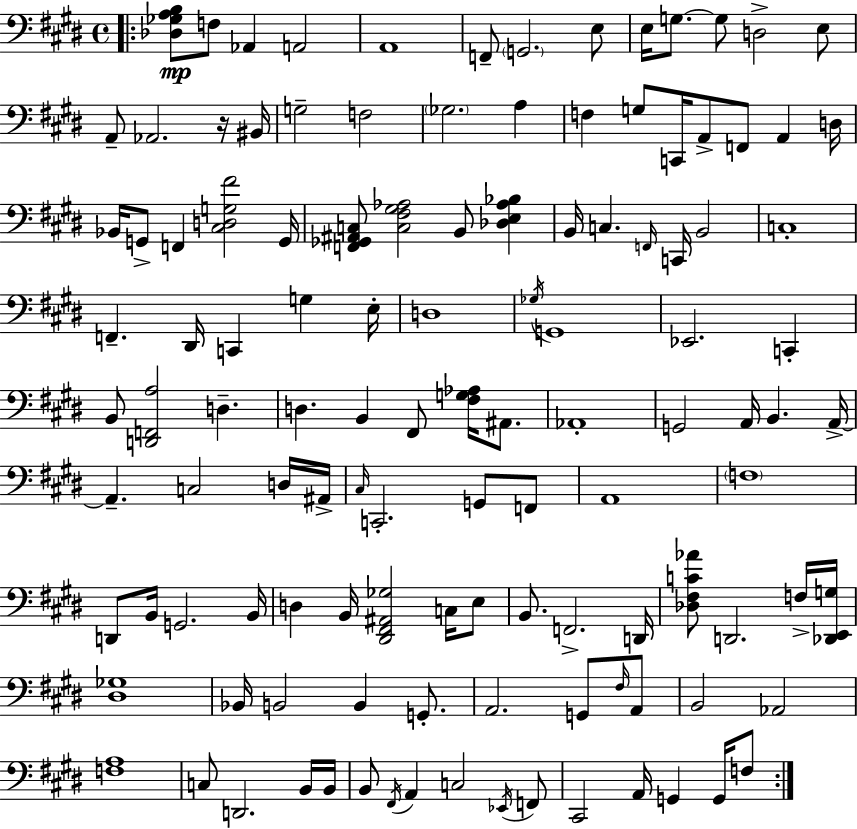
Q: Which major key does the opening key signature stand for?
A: E major